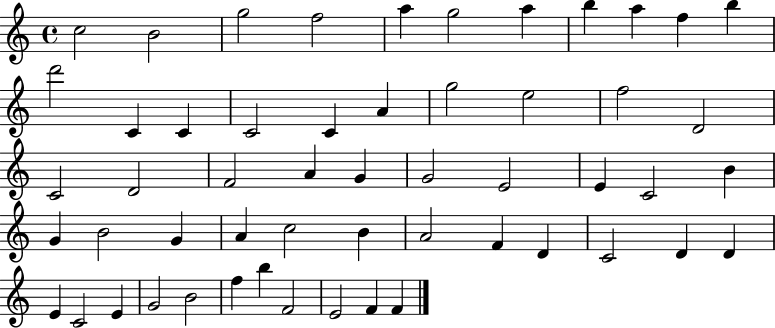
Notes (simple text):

C5/h B4/h G5/h F5/h A5/q G5/h A5/q B5/q A5/q F5/q B5/q D6/h C4/q C4/q C4/h C4/q A4/q G5/h E5/h F5/h D4/h C4/h D4/h F4/h A4/q G4/q G4/h E4/h E4/q C4/h B4/q G4/q B4/h G4/q A4/q C5/h B4/q A4/h F4/q D4/q C4/h D4/q D4/q E4/q C4/h E4/q G4/h B4/h F5/q B5/q F4/h E4/h F4/q F4/q